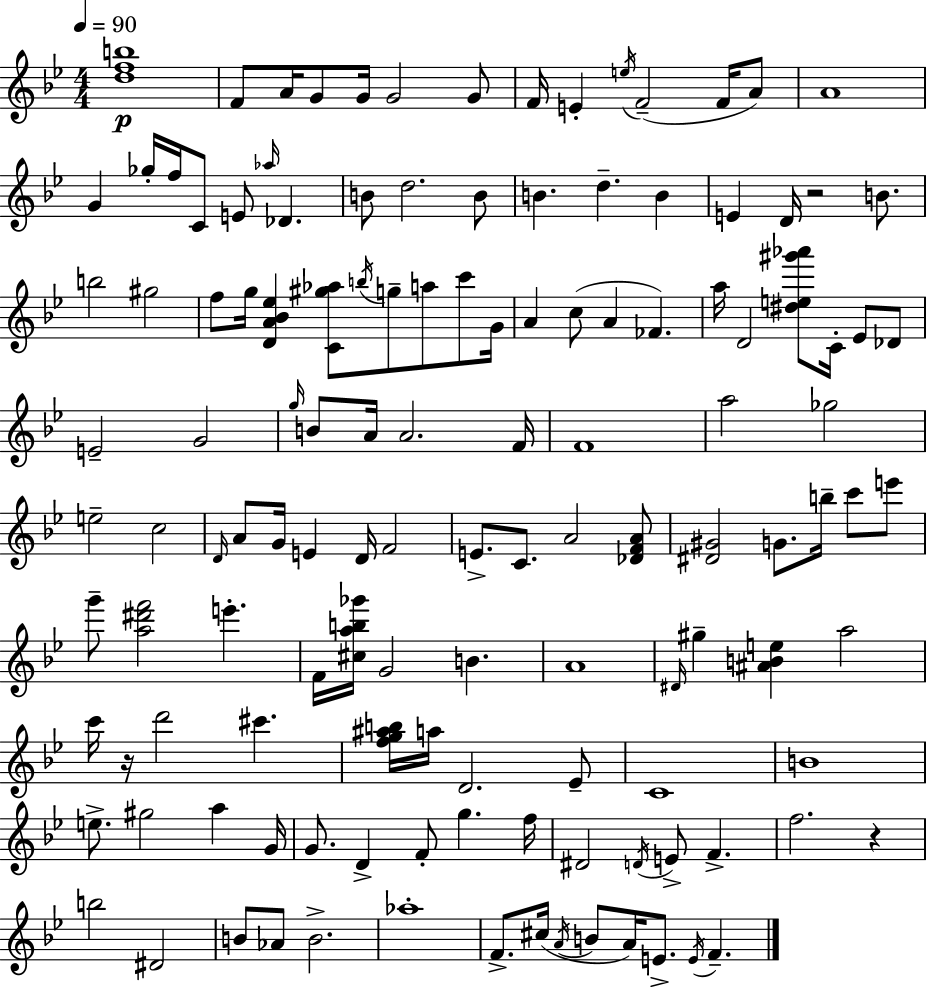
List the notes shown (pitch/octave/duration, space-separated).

[D5,F5,B5]/w F4/e A4/s G4/e G4/s G4/h G4/e F4/s E4/q {E5/s} F4/h F4/s A4/e A4/w G4/q Gb5/s F5/s C4/e E4/e {Ab5/s} Db4/q. B4/e D5/h. B4/e B4/q. D5/q. B4/q E4/q D4/s R/h B4/e. B5/h G#5/h F5/e G5/s [D4,A4,Bb4,Eb5]/q [C4,G#5,Ab5]/e {B5/s} G5/e A5/e C6/e G4/s A4/q C5/e A4/q Fb4/q. A5/s D4/h [D#5,E5,G#6,Ab6]/e C4/s Eb4/e Db4/e E4/h G4/h {G5/s} B4/e A4/s A4/h. F4/s F4/w A5/h Gb5/h E5/h C5/h {D4/s} A4/e G4/s E4/q D4/s F4/h E4/e. C4/e. A4/h [Db4,F4,A4]/e [D#4,G#4]/h G4/e. B5/s C6/e E6/e G6/e [A5,D#6,F6]/h E6/q. F4/s [C#5,A5,B5,Gb6]/s G4/h B4/q. A4/w {D#4/s} G#5/q [A#4,B4,E5]/q A5/h C6/s R/s D6/h C#6/q. [F5,G5,A#5,B5]/s A5/s D4/h. Eb4/e C4/w B4/w E5/e. G#5/h A5/q G4/s G4/e. D4/q F4/e G5/q. F5/s D#4/h {D4/s} E4/e F4/q. F5/h. R/q B5/h D#4/h B4/e Ab4/e B4/h. Ab5/w F4/e. C#5/s {A4/s} B4/e A4/s E4/e. {E4/s} F4/q.